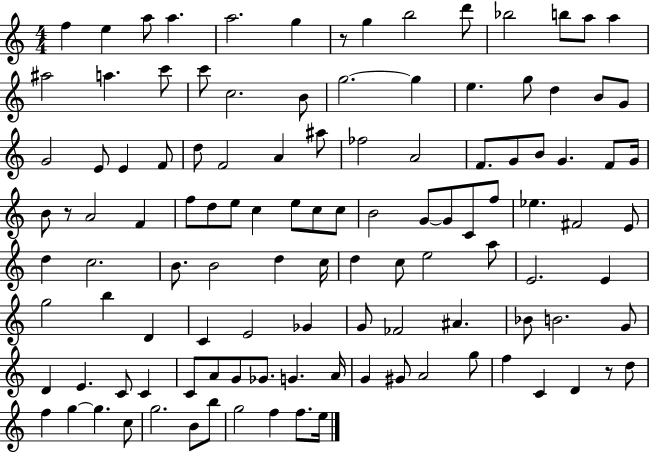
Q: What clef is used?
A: treble